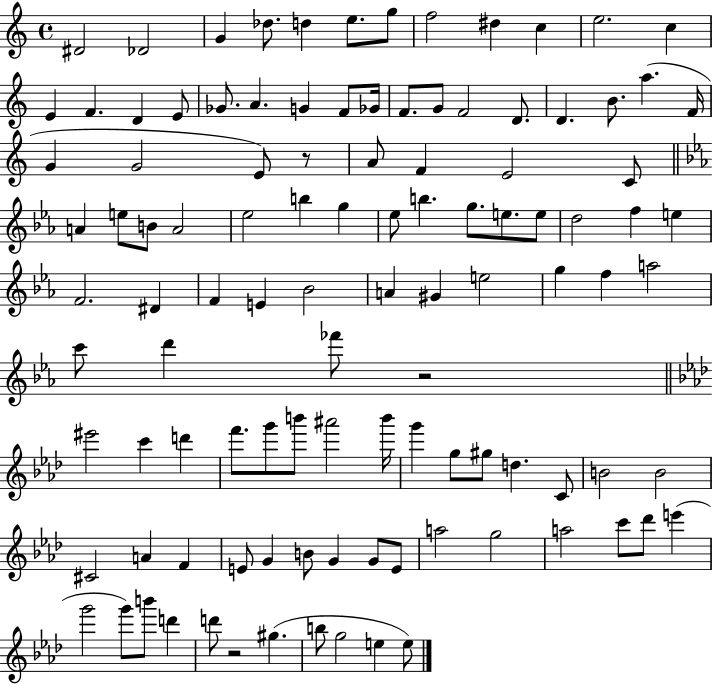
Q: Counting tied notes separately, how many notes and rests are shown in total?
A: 108